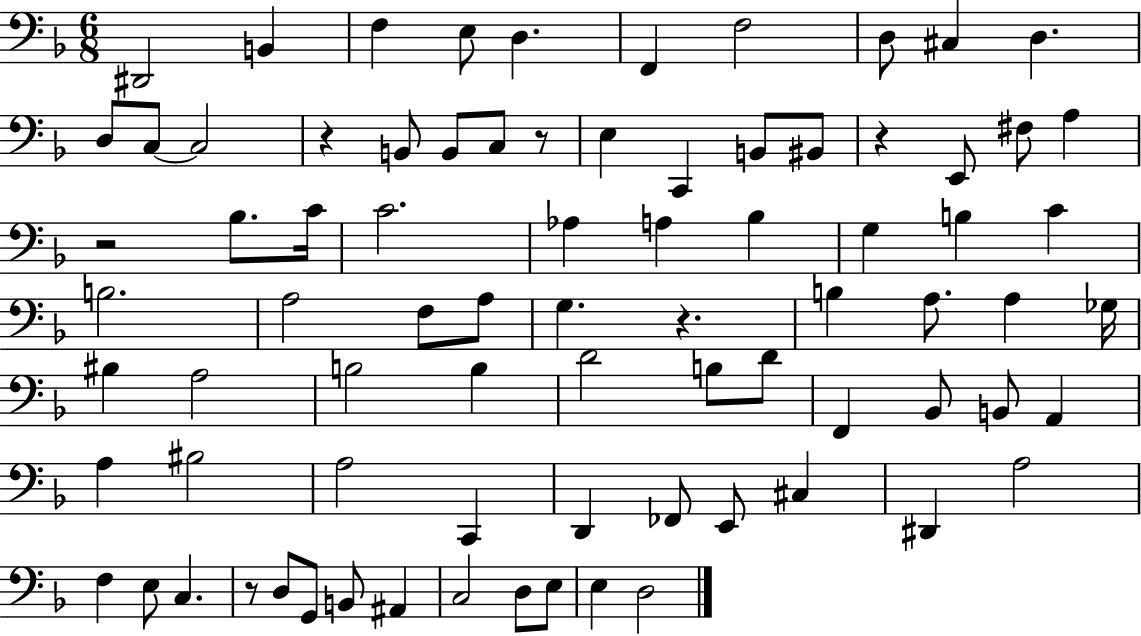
D#2/h B2/q F3/q E3/e D3/q. F2/q F3/h D3/e C#3/q D3/q. D3/e C3/e C3/h R/q B2/e B2/e C3/e R/e E3/q C2/q B2/e B#2/e R/q E2/e F#3/e A3/q R/h Bb3/e. C4/s C4/h. Ab3/q A3/q Bb3/q G3/q B3/q C4/q B3/h. A3/h F3/e A3/e G3/q. R/q. B3/q A3/e. A3/q Gb3/s B#3/q A3/h B3/h B3/q D4/h B3/e D4/e F2/q Bb2/e B2/e A2/q A3/q B#3/h A3/h C2/q D2/q Fb2/e E2/e C#3/q D#2/q A3/h F3/q E3/e C3/q. R/e D3/e G2/e B2/e A#2/q C3/h D3/e E3/e E3/q D3/h